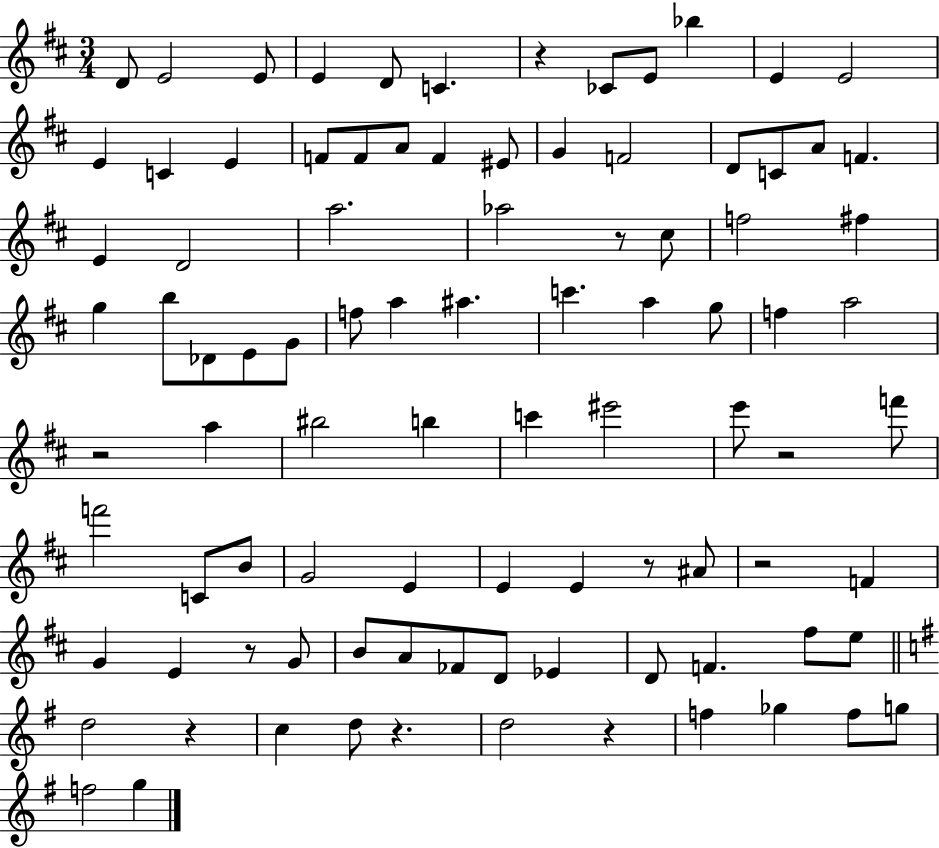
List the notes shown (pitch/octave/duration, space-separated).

D4/e E4/h E4/e E4/q D4/e C4/q. R/q Cb4/e E4/e Bb5/q E4/q E4/h E4/q C4/q E4/q F4/e F4/e A4/e F4/q E#4/e G4/q F4/h D4/e C4/e A4/e F4/q. E4/q D4/h A5/h. Ab5/h R/e C#5/e F5/h F#5/q G5/q B5/e Db4/e E4/e G4/e F5/e A5/q A#5/q. C6/q. A5/q G5/e F5/q A5/h R/h A5/q B#5/h B5/q C6/q E#6/h E6/e R/h F6/e F6/h C4/e B4/e G4/h E4/q E4/q E4/q R/e A#4/e R/h F4/q G4/q E4/q R/e G4/e B4/e A4/e Fb4/e D4/e Eb4/q D4/e F4/q. F#5/e E5/e D5/h R/q C5/q D5/e R/q. D5/h R/q F5/q Gb5/q F5/e G5/e F5/h G5/q